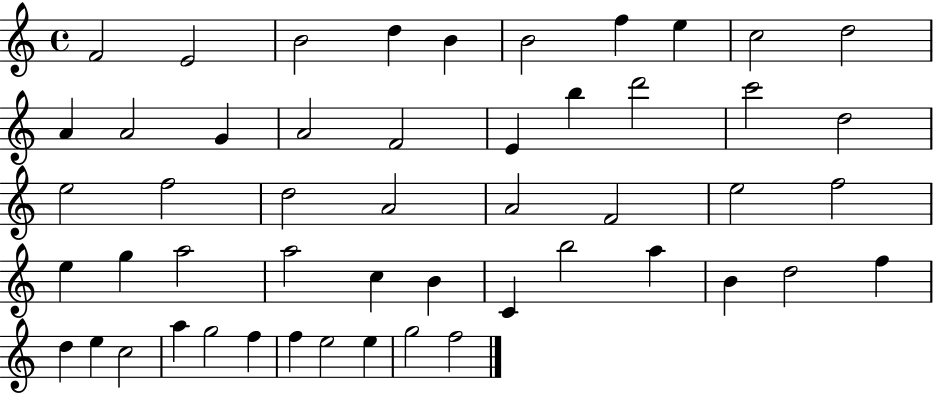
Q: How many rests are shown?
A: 0